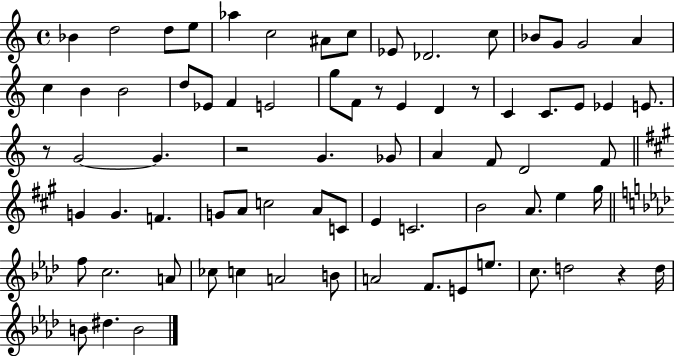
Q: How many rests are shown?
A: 5